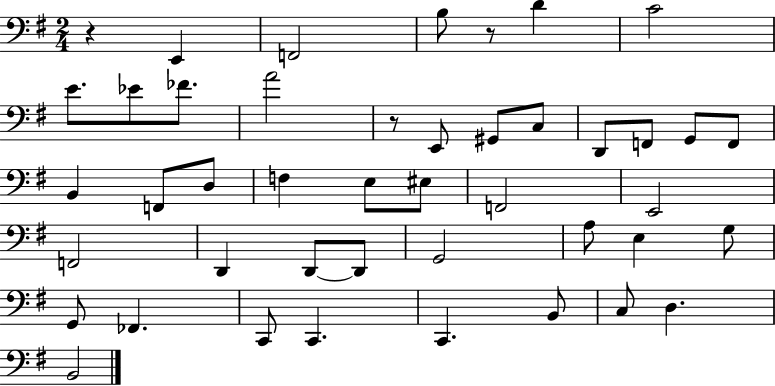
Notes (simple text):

R/q E2/q F2/h B3/e R/e D4/q C4/h E4/e. Eb4/e Fb4/e. A4/h R/e E2/e G#2/e C3/e D2/e F2/e G2/e F2/e B2/q F2/e D3/e F3/q E3/e E#3/e F2/h E2/h F2/h D2/q D2/e D2/e G2/h A3/e E3/q G3/e G2/e Fb2/q. C2/e C2/q. C2/q. B2/e C3/e D3/q. B2/h